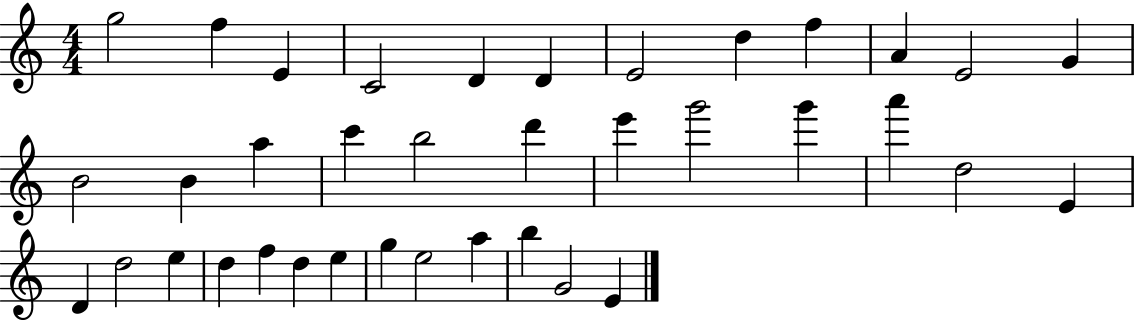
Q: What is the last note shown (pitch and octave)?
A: E4